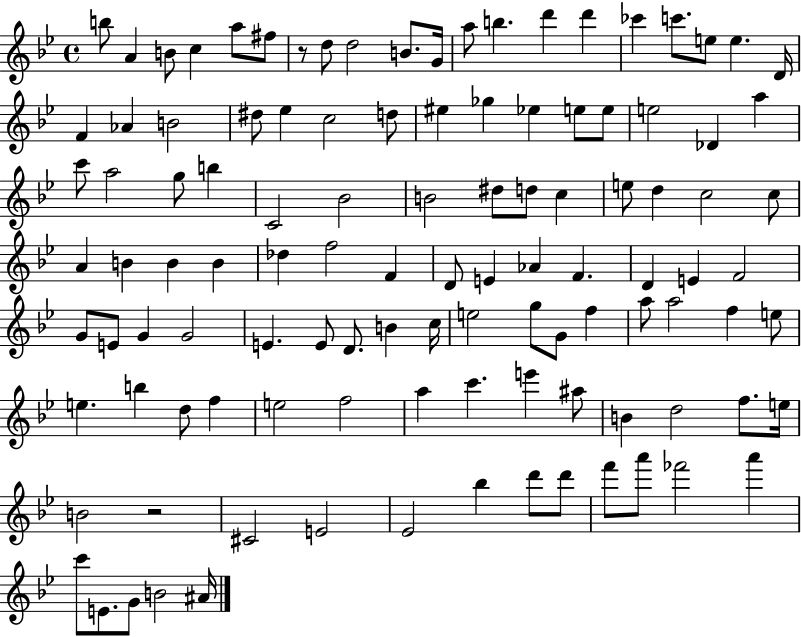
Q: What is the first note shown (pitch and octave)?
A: B5